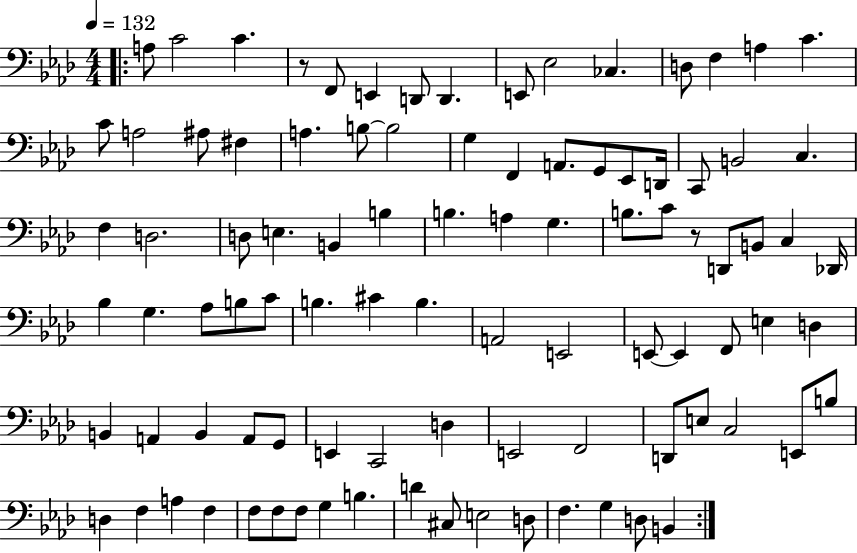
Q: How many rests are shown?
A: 2